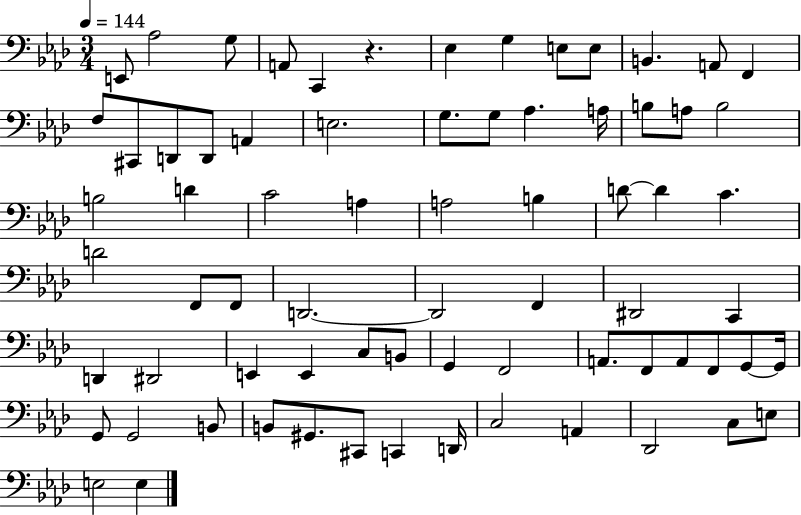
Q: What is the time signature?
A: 3/4